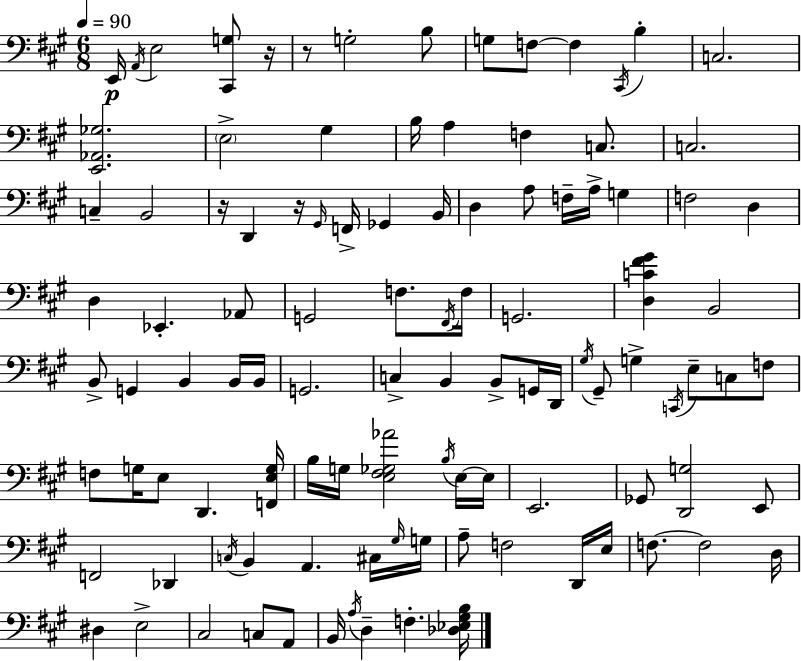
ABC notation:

X:1
T:
M:6/8
L:1/8
Q:1/4=90
K:A clef=bass
!p!E,,/2 {/A,,/2} E,4 [C,,=G,] z/2 | z .=G,4 B, | =G, =F,- =F,2 {/C,,/2} .B,2 | =C,6 |
[E,,_A,,_G,]6 | !accent!E,4 G,2 | B,/2 A,2 =F,2 =C,3/2 | =C,6 |
!tenuto!=C,2 B,,4 | z/2 D,,2 z/2 {G,,/2} !accent!=F,,/2 _G,,2 B,,/2 | D,2 A, !tenuto!=F,/2 !accent!A,/2 =G,2 | =F,4 D,2 |
D,2 ._E,,3 _A,, | =G,,4 =F,3/2 {/^F,,/2} =F,/2 | =G,,6 | [D,=CFG]2 B,,4 |
!accent!B,, =G,,2 B,,2 B,,/2 B,,/2 | =G,,6 | !accent!=C,2 B,,2 !accent!B,, =G,,/2 D,,/2 | {/G,/2} !tenuto!G,, !accent!=G,2 {/=C,,/2} !tenuto!E, =C, =F, |
=F, =G,/2 E, D,,3 [=F,,E,=G,]/2 | B,/2 =G,/2 [E,F,_G,_A]4 {/B,/2} E,/2- E,/2 | E,,6 | _G,, [D,,=G,]4 E,, |
=F,,4 _D,,2 | {/=C,/2} B,,2 A,,3 ^C,/2 {G,/2} =G,/2 | !tenuto!A, =F,4 D,,/2 E,/2 | =F,3/2- =F,4 D,/2 |
^D,2 !accent!E,4 | C,4 =C, A,, | B,,/2 {/A,/2} !tenuto!D,2 .=F,3 [_D,_E,G,B,]/2 |]